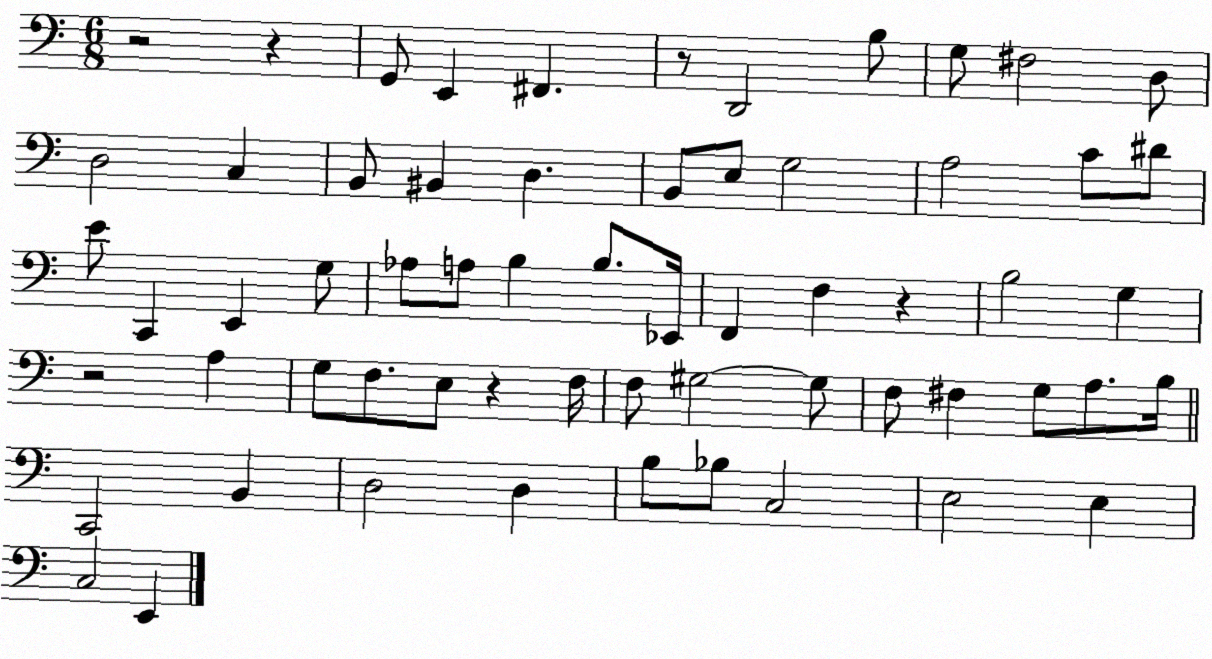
X:1
T:
M:6/8
L:1/8
K:C clef=bass
z4 z2 | G,, E,,2 ^F,,3 | z D,,4 B, | G, ^F,4 D, |
D,4 C,2 | B,, ^B,,2 D,3 | B,, E, G,4 | A,4 C ^D |
E C,,2 E,,2 G, | _A, =A, B,2 B,3/2 _E,,/2 | F,,2 F,2 z2 | B,4 G,2 |
z4 A,2 | G, F,3/2 E, z2 F,/2 | F, ^G,4- ^G, | F, ^F,2 G, A,3/2 B,/2 ||
K:C clef=bass
C,,4 B,,2 | D,4 D,2 | B, _B, C,4 | E,4 E,2 |
C,4 E,,2 |]